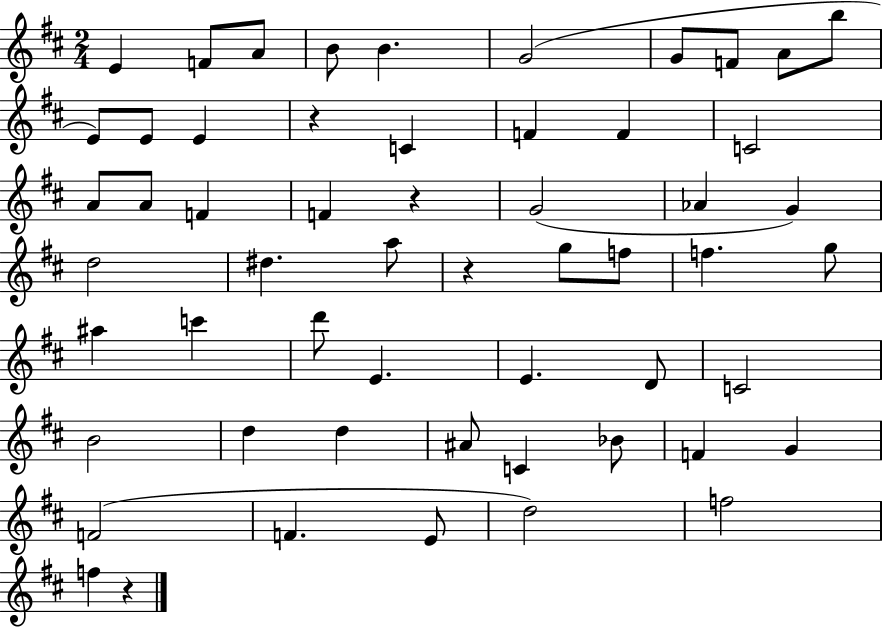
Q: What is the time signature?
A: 2/4